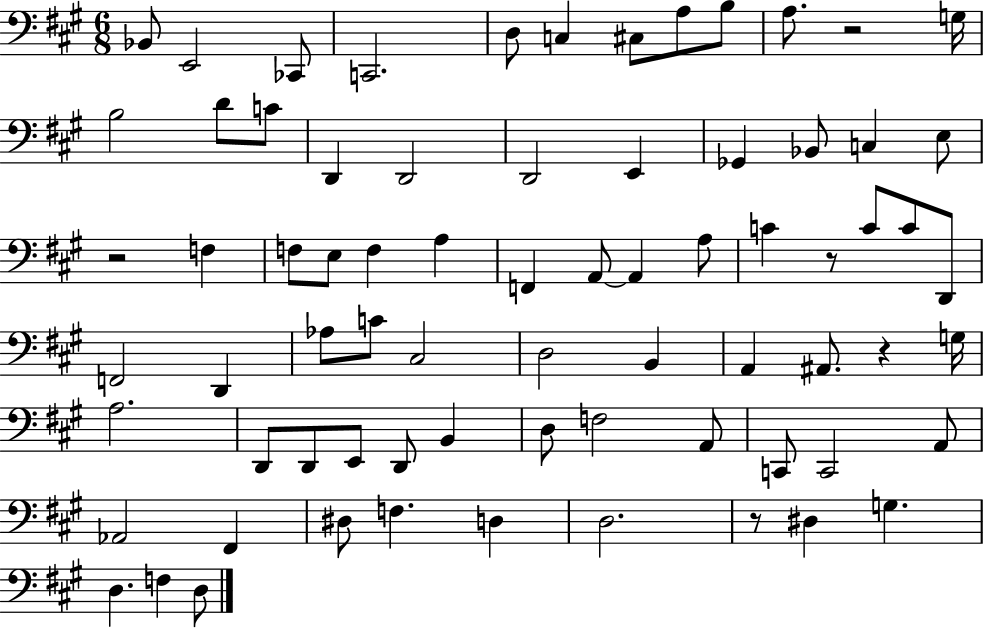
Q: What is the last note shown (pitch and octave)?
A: D3